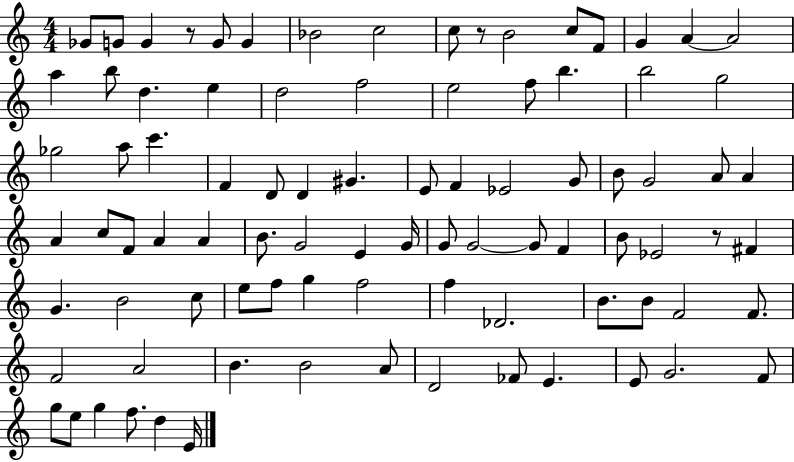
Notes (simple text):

Gb4/e G4/e G4/q R/e G4/e G4/q Bb4/h C5/h C5/e R/e B4/h C5/e F4/e G4/q A4/q A4/h A5/q B5/e D5/q. E5/q D5/h F5/h E5/h F5/e B5/q. B5/h G5/h Gb5/h A5/e C6/q. F4/q D4/e D4/q G#4/q. E4/e F4/q Eb4/h G4/e B4/e G4/h A4/e A4/q A4/q C5/e F4/e A4/q A4/q B4/e. G4/h E4/q G4/s G4/e G4/h G4/e F4/q B4/e Eb4/h R/e F#4/q G4/q. B4/h C5/e E5/e F5/e G5/q F5/h F5/q Db4/h. B4/e. B4/e F4/h F4/e. F4/h A4/h B4/q. B4/h A4/e D4/h Fb4/e E4/q. E4/e G4/h. F4/e G5/e E5/e G5/q F5/e. D5/q E4/s